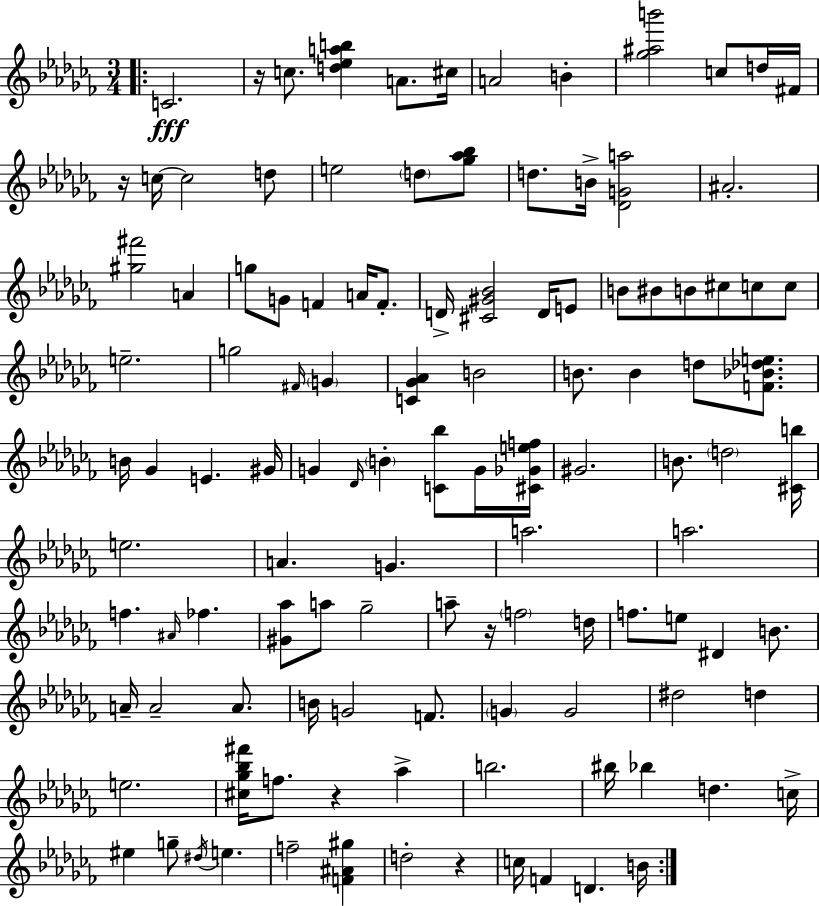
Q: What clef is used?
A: treble